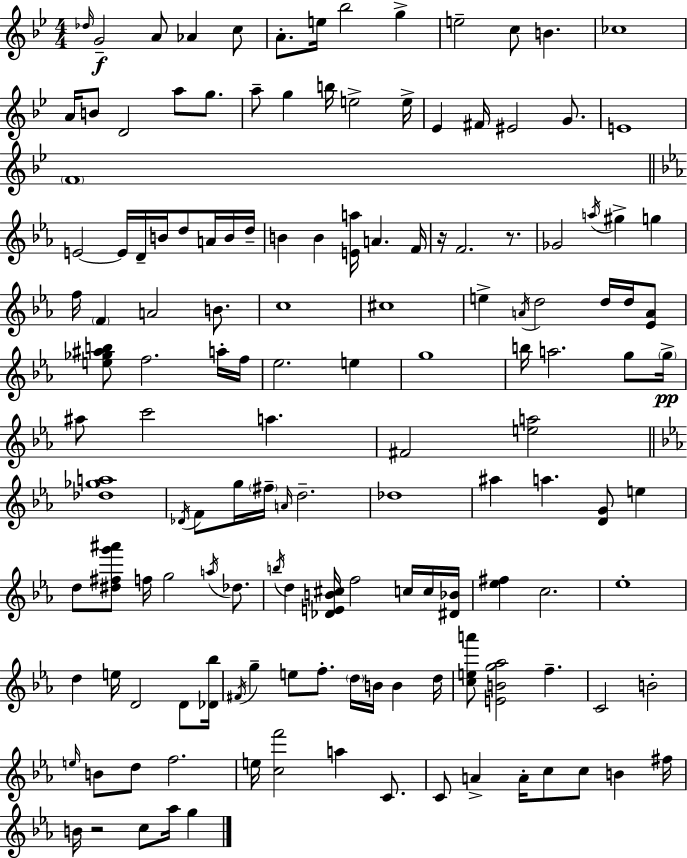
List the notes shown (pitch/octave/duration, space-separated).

{Db5/s} G4/h A4/e Ab4/q C5/e A4/e. E5/s Bb5/h G5/q E5/h C5/e B4/q. Cb5/w A4/s B4/e D4/h A5/e G5/e. A5/e G5/q B5/s E5/h E5/s Eb4/q F#4/s E#4/h G4/e. E4/w F4/w E4/h E4/s D4/s B4/s D5/e A4/s B4/s D5/s B4/q B4/q [E4,A5]/s A4/q. F4/s R/s F4/h. R/e. Gb4/h {A5/s} G#5/q G5/q F5/s F4/q A4/h B4/e. C5/w C#5/w E5/q {A4/s} D5/h D5/s D5/s [Eb4,A4]/e [E5,Gb5,A#5,B5]/e F5/h. A5/s F5/s Eb5/h. E5/q G5/w B5/s A5/h. G5/e G5/s A#5/e C6/h A5/q. F#4/h [E5,A5]/h [Db5,Gb5,A5]/w {Db4/s} F4/e G5/s F#5/s {A4/s} D5/h. Db5/w A#5/q A5/q. [D4,G4]/e E5/q D5/e [D#5,F#5,G6,A#6]/e F5/s G5/h {A5/s} Db5/e. {B5/s} D5/q [Db4,E4,B4,C#5]/s F5/h C5/s C5/s [D#4,Bb4]/s [Eb5,F#5]/q C5/h. Eb5/w D5/q E5/s D4/h D4/e [Db4,Bb5]/s {F#4/s} G5/q E5/e F5/e. D5/s B4/s B4/q D5/s [C5,E5,A6]/e [E4,B4,G5,Ab5]/h F5/q. C4/h B4/h {E5/s} B4/e D5/e F5/h. E5/s [C5,F6]/h A5/q C4/e. C4/e A4/q A4/s C5/e C5/e B4/q F#5/s B4/s R/h C5/e Ab5/s G5/q